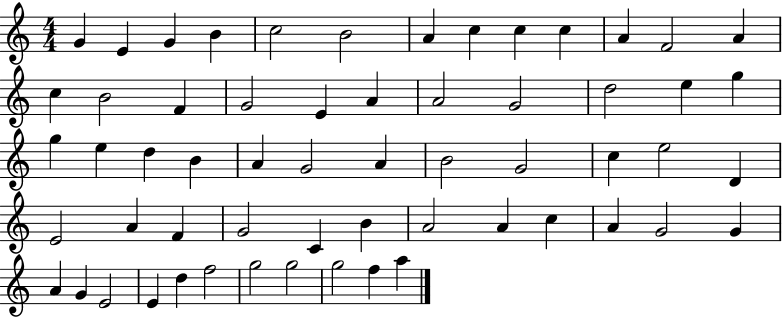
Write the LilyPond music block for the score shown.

{
  \clef treble
  \numericTimeSignature
  \time 4/4
  \key c \major
  g'4 e'4 g'4 b'4 | c''2 b'2 | a'4 c''4 c''4 c''4 | a'4 f'2 a'4 | \break c''4 b'2 f'4 | g'2 e'4 a'4 | a'2 g'2 | d''2 e''4 g''4 | \break g''4 e''4 d''4 b'4 | a'4 g'2 a'4 | b'2 g'2 | c''4 e''2 d'4 | \break e'2 a'4 f'4 | g'2 c'4 b'4 | a'2 a'4 c''4 | a'4 g'2 g'4 | \break a'4 g'4 e'2 | e'4 d''4 f''2 | g''2 g''2 | g''2 f''4 a''4 | \break \bar "|."
}